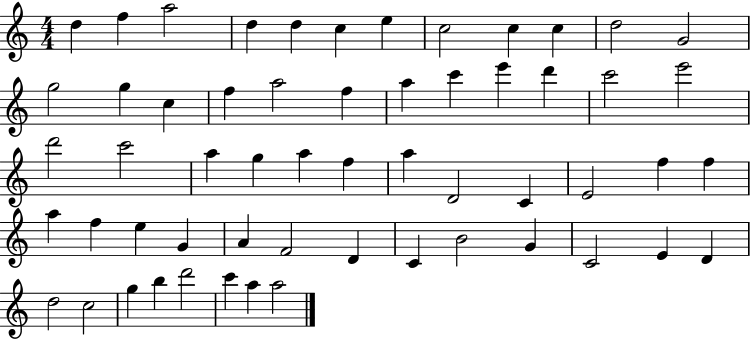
D5/q F5/q A5/h D5/q D5/q C5/q E5/q C5/h C5/q C5/q D5/h G4/h G5/h G5/q C5/q F5/q A5/h F5/q A5/q C6/q E6/q D6/q C6/h E6/h D6/h C6/h A5/q G5/q A5/q F5/q A5/q D4/h C4/q E4/h F5/q F5/q A5/q F5/q E5/q G4/q A4/q F4/h D4/q C4/q B4/h G4/q C4/h E4/q D4/q D5/h C5/h G5/q B5/q D6/h C6/q A5/q A5/h